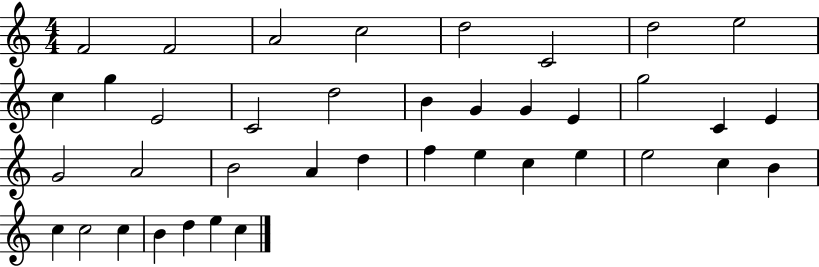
F4/h F4/h A4/h C5/h D5/h C4/h D5/h E5/h C5/q G5/q E4/h C4/h D5/h B4/q G4/q G4/q E4/q G5/h C4/q E4/q G4/h A4/h B4/h A4/q D5/q F5/q E5/q C5/q E5/q E5/h C5/q B4/q C5/q C5/h C5/q B4/q D5/q E5/q C5/q